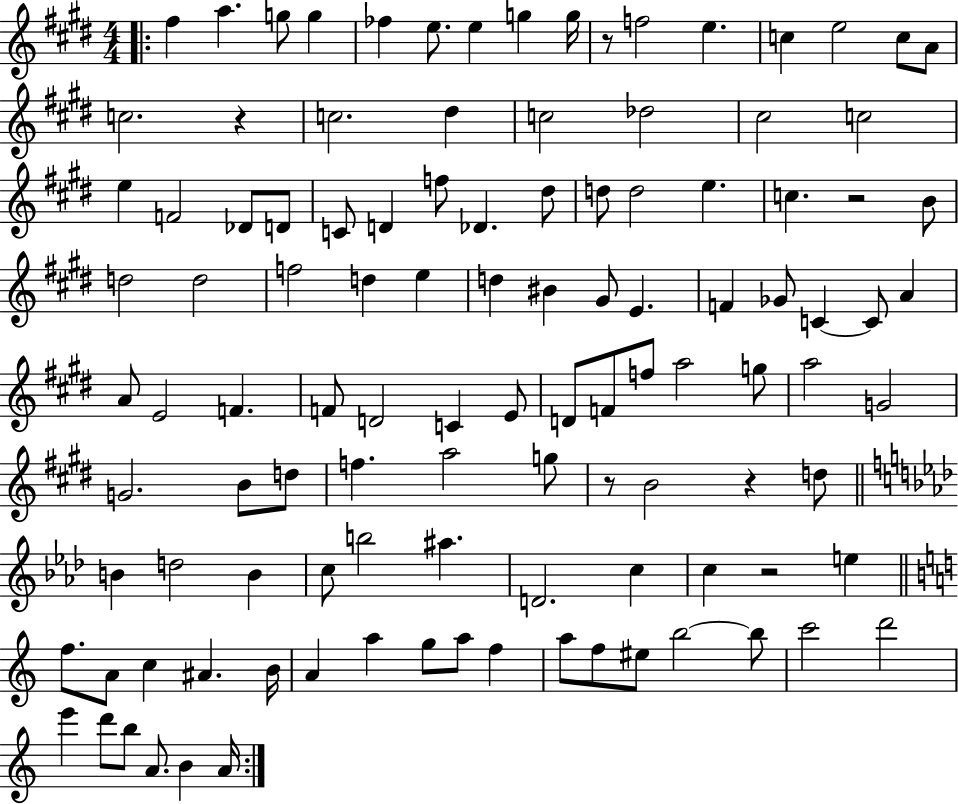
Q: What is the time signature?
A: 4/4